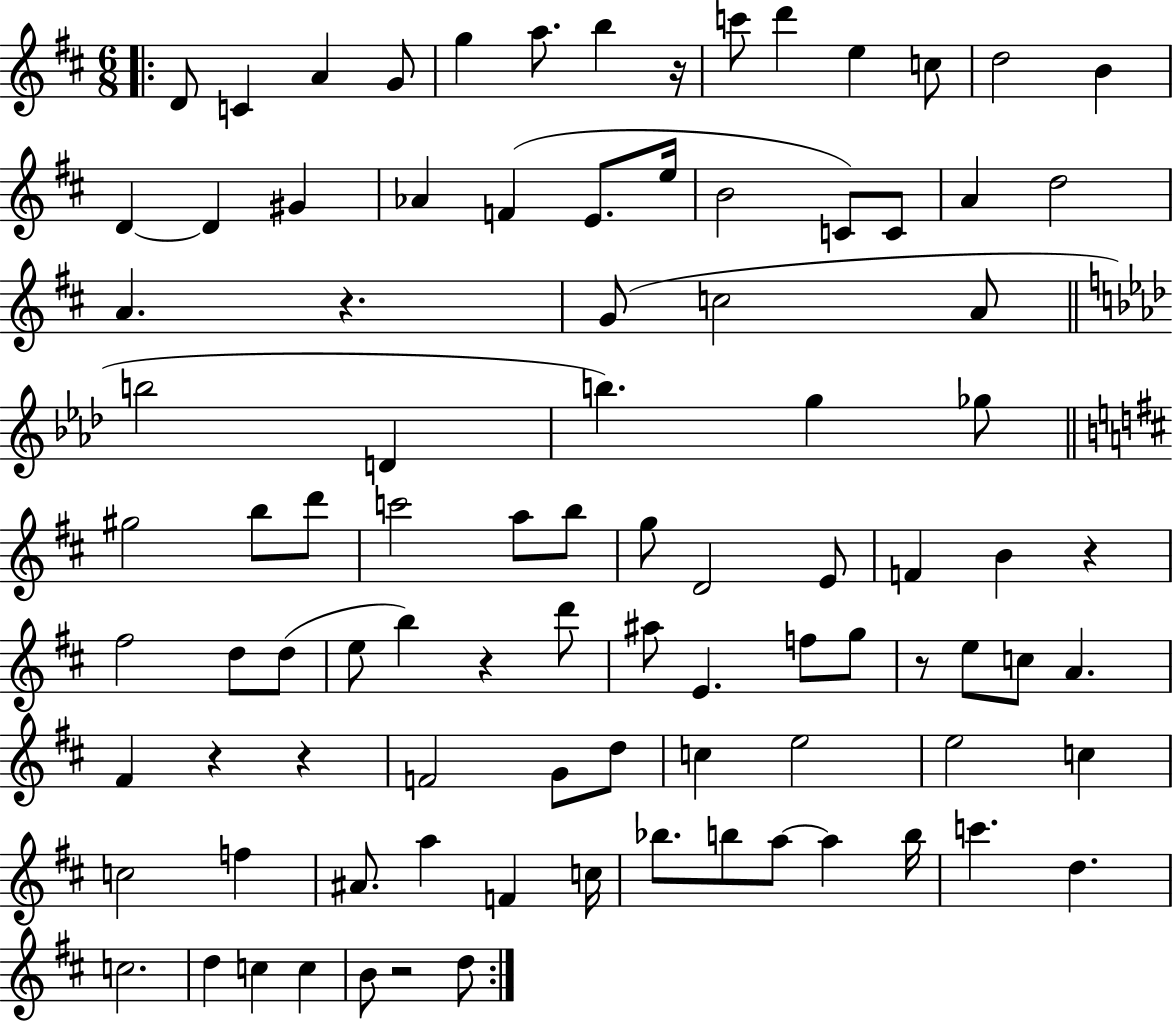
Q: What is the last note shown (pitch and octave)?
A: D5